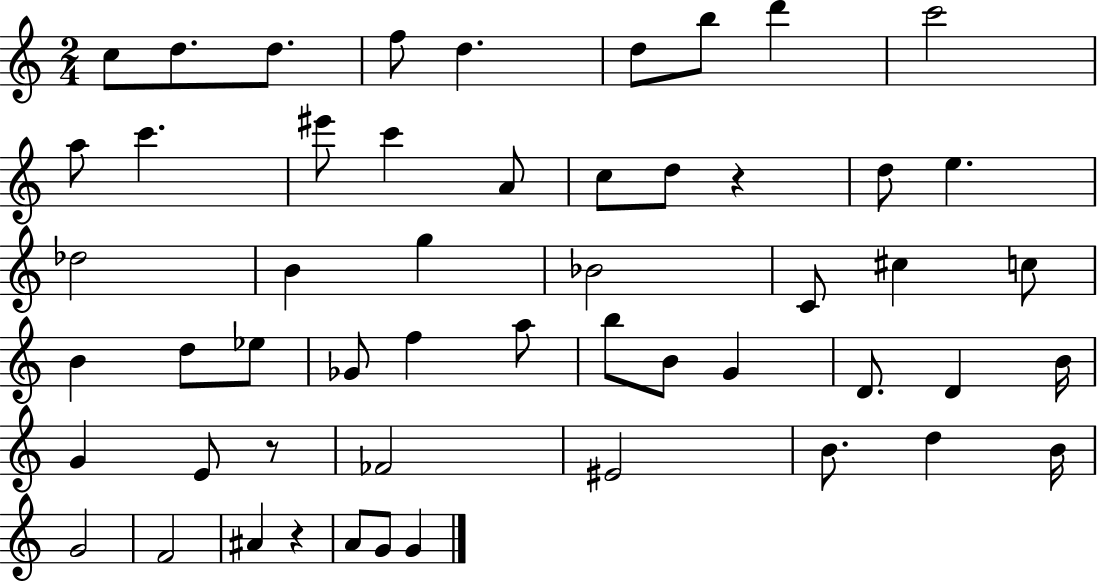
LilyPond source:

{
  \clef treble
  \numericTimeSignature
  \time 2/4
  \key c \major
  c''8 d''8. d''8. | f''8 d''4. | d''8 b''8 d'''4 | c'''2 | \break a''8 c'''4. | eis'''8 c'''4 a'8 | c''8 d''8 r4 | d''8 e''4. | \break des''2 | b'4 g''4 | bes'2 | c'8 cis''4 c''8 | \break b'4 d''8 ees''8 | ges'8 f''4 a''8 | b''8 b'8 g'4 | d'8. d'4 b'16 | \break g'4 e'8 r8 | fes'2 | eis'2 | b'8. d''4 b'16 | \break g'2 | f'2 | ais'4 r4 | a'8 g'8 g'4 | \break \bar "|."
}